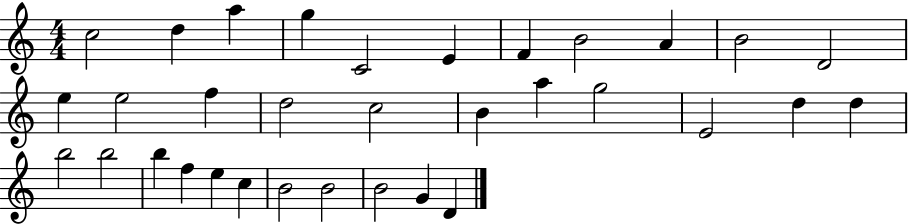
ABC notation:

X:1
T:
M:4/4
L:1/8
K:C
c4 d2 a2 | g2 C4 E2 | F2 B4 A2 | B4 D4 |
e2 e4 f2 | d4 c4 | B2 a2 g4 | E4 d2 d2 |
b4 b4 | b2 f2 e2 c2 | B4 B4 | B4 G2 D2 |]